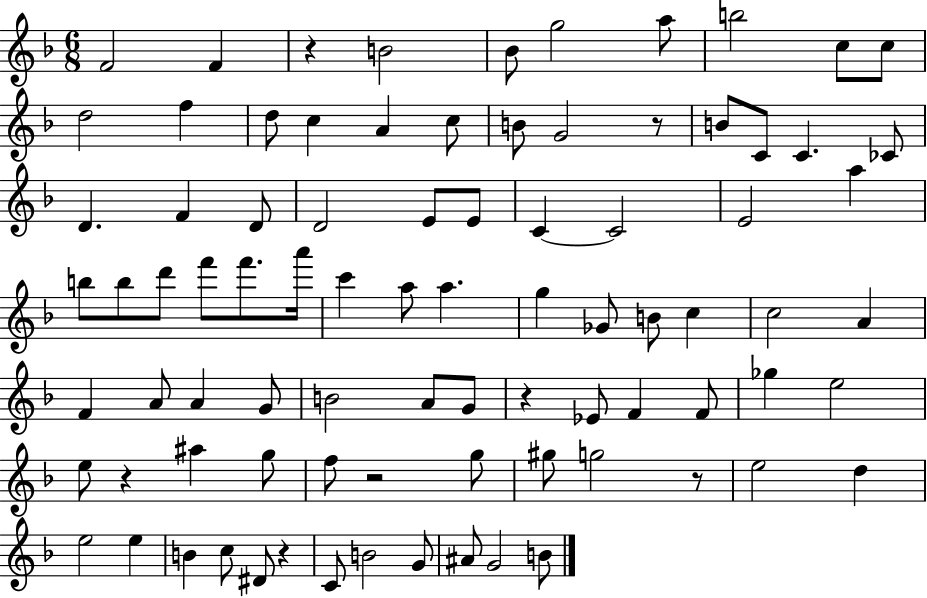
X:1
T:
M:6/8
L:1/8
K:F
F4 F2 | z2 =B4 | B g4 a | =b4 c c |
d4 f2 | d c2 A2 c | =B G4 z | =B C C3 _C |
D3 F2 D | D4 E E | C2- C4 | E4 a2 |
=b =b d' f' f'3/2 a'/2 | c'2 a a3 | g2 _G =B c2 | c4 A2 |
F2 A A2 G | =B4 A G | z2 _E F2 F | _g2 e4 |
e z2 ^a2 g | f z4 g | ^g =g4 z | e4 d2 |
e4 e2 | =B2 c ^D z2 | C =B4 G | ^A G4 =B |]